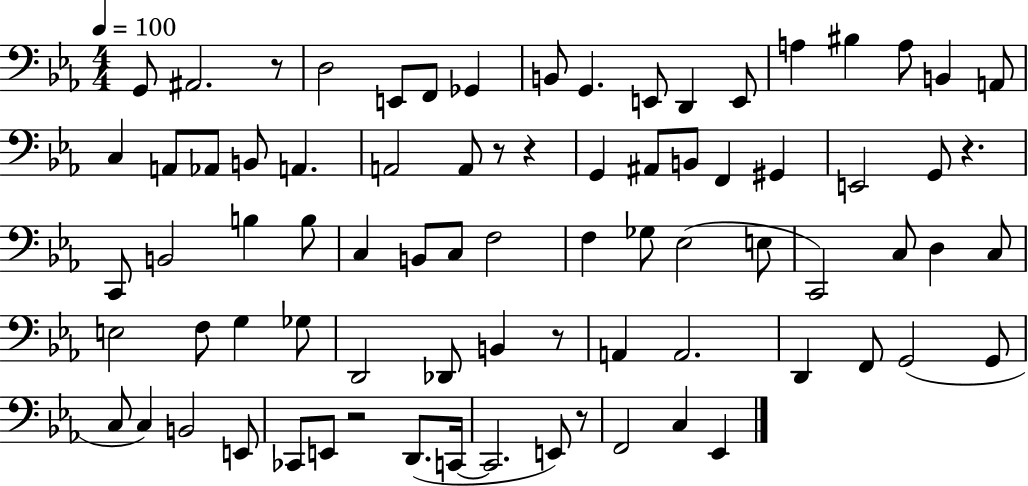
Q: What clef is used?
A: bass